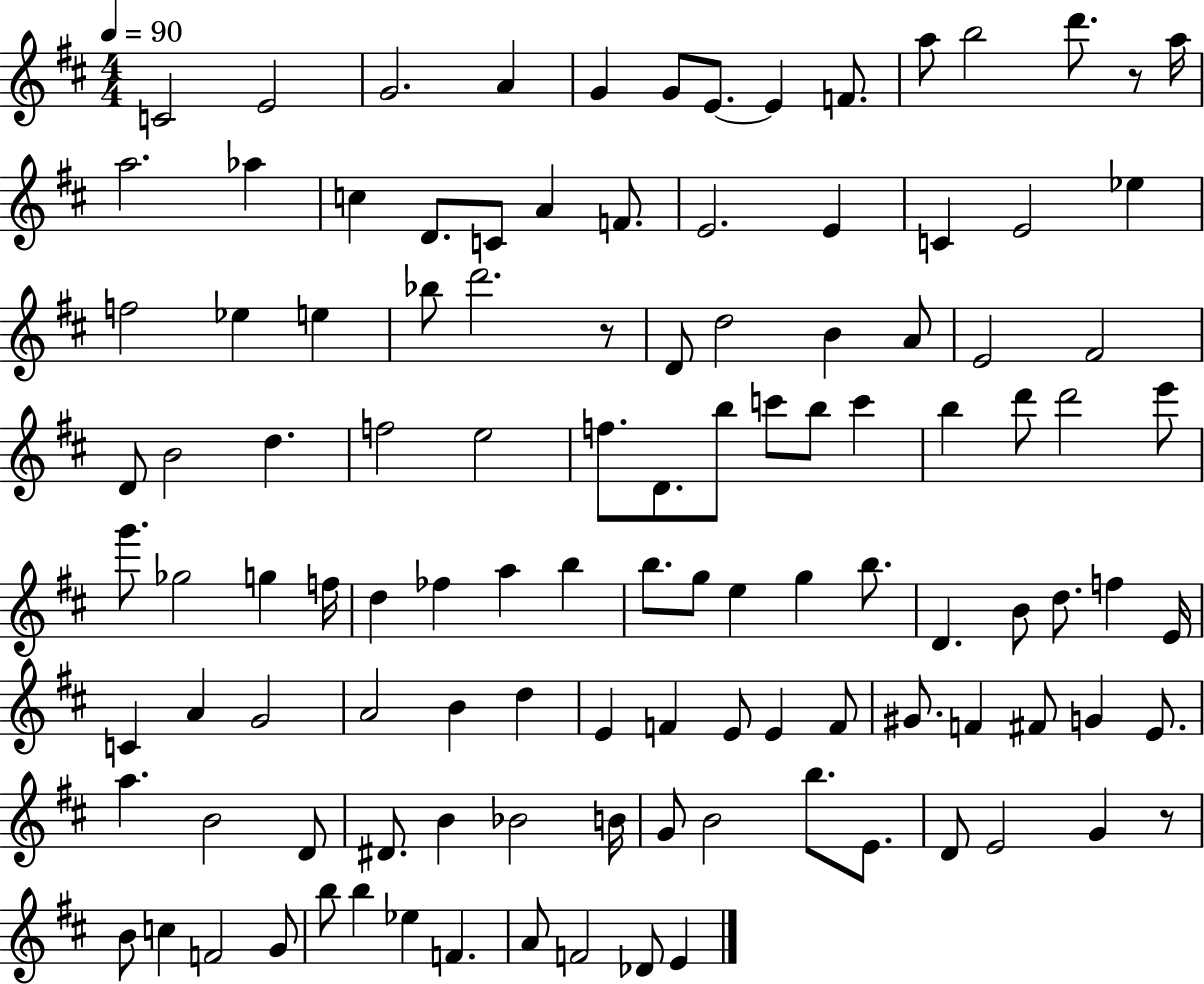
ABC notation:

X:1
T:
M:4/4
L:1/8
Q:1/4=90
K:D
=C4 E4 | G6 A2 | G2 G E3/2- E2 =F3/2 | a b4 d'3/2 z a/2 |
a6 _a2 | =c2 D3/2 =C A2 =F3/2 | E6 E2 | =C2 E4 _e2 |
=f4 _e2 =e2 | _b d'6 z | D d4 B2 A | E4 F4 |
D B4 d3 | =f4 e4 | =f3/2 D3/2 b =c' b =c'2 | b2 d' d'4 e' |
g'3/2 _g4 =g2 =f/2 | d2 _f2 a2 b2 | b3/2 g e2 g2 b3/2 | D3 B d3/2 =f2 E/2 |
=C2 A2 G4 | A4 B2 d2 | E2 =F2 E E2 =F | ^G3/2 =F2 ^F =G2 E3/2 |
a3 B4 D | ^D3/2 B2 _B4 =B/2 | G B4 b3/2 E3/2 | D E4 G2 z |
B =c2 =F4 G | b b2 _e2 =F3 | A =F4 _D E2 |]